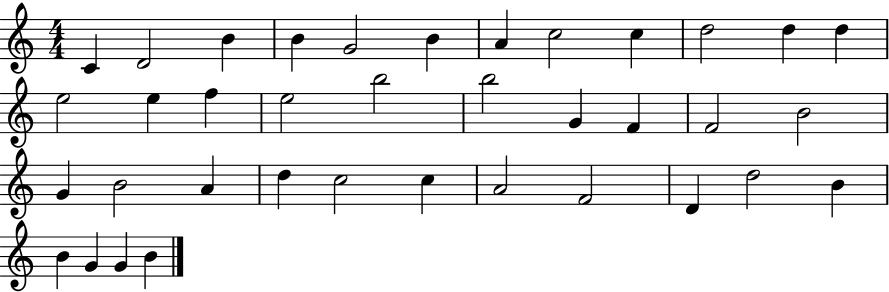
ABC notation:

X:1
T:
M:4/4
L:1/8
K:C
C2 D4 B2 | B2 G4 B2 | A2 c4 c2 | d4 d2 d2 |
e4 e2 f2 | e4 b4 | b4 G2 F2 | F4 B4 |
G2 B4 A2 | d2 c4 c2 | A4 F4 | D2 d4 B2 |
B2 G2 G2 B2 |]